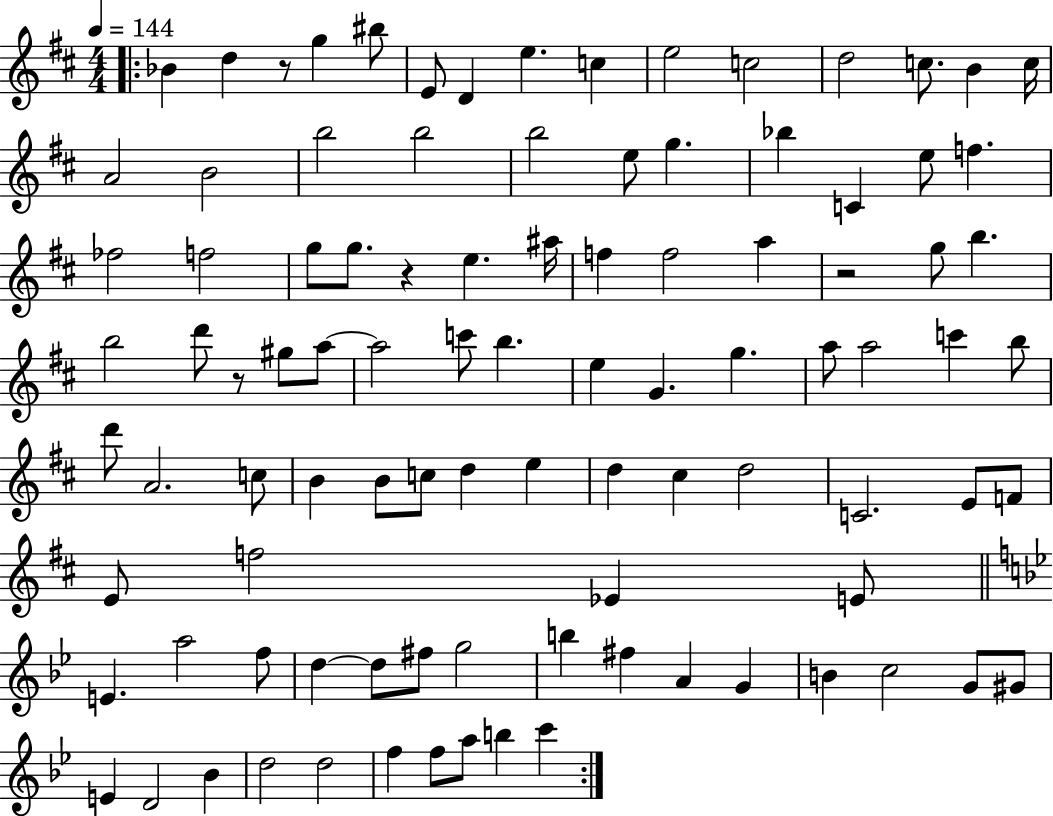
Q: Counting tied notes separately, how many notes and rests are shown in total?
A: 97